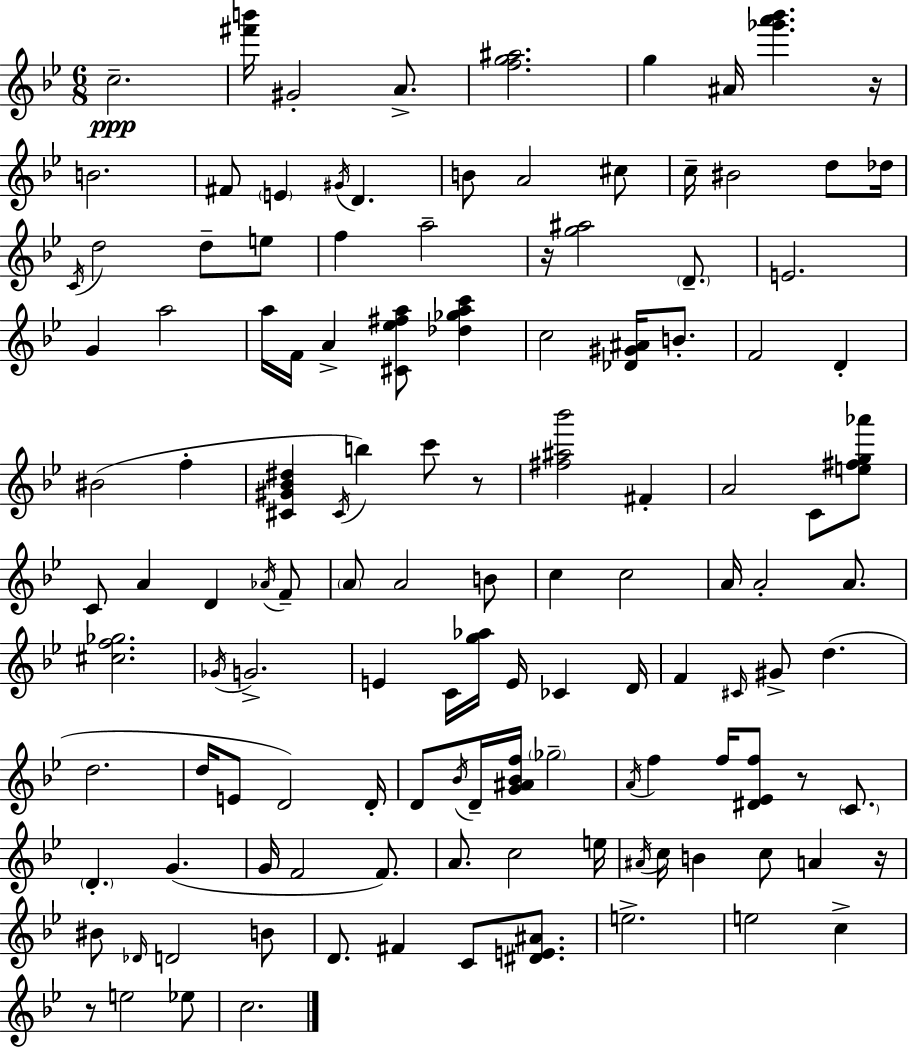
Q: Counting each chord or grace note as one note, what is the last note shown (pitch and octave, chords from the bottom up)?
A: C5